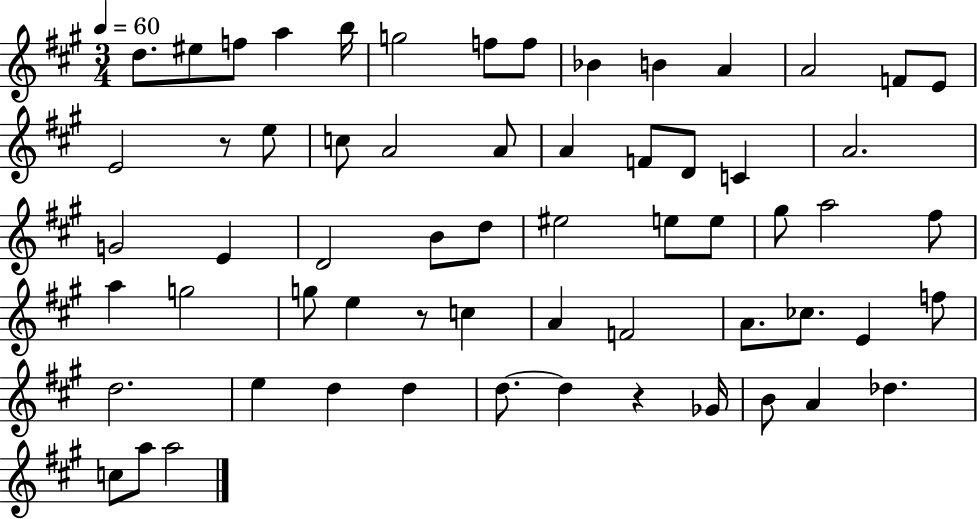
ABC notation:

X:1
T:
M:3/4
L:1/8
Q:1/4=60
K:A
d3/2 ^e =f a2 b/2 | =g4 =f =f | _B2 =B2 A2 | A4 =F E |
E4 z e | =c A4 A | A2 =F D =C2 | A6 |
=G4 E2 | D4 B d | ^e4 =e =e | g a4 f |
a2 =g4 | =g e2 z =c2 | A2 =F4 | A3/2 _c3/2 E2 =f |
d6 | e2 d2 d2 | d3/2- d2 z2 _G/2 | B A2 _d3 |
=c a a4 |]